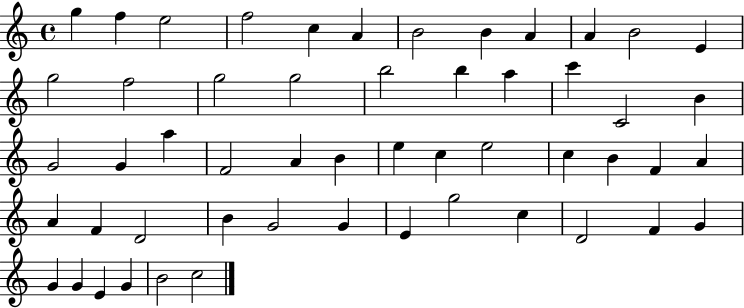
X:1
T:
M:C
L:1/8
K:C
g2 f2 e4 | f4 c2 A2 | B4 B2 A2 | A2 B4 E2 |
g4 f4 | g4 g4 | b4 b2 a2 | c'2 C4 B2 |
G4 G2 a2 | F4 A2 B2 | e2 c2 e4 | c2 B2 F2 A2 |
A2 F2 D4 | B2 G4 G2 | E2 g4 c2 | D4 F2 G2 |
G2 G2 E2 G2 | B4 c4 |]